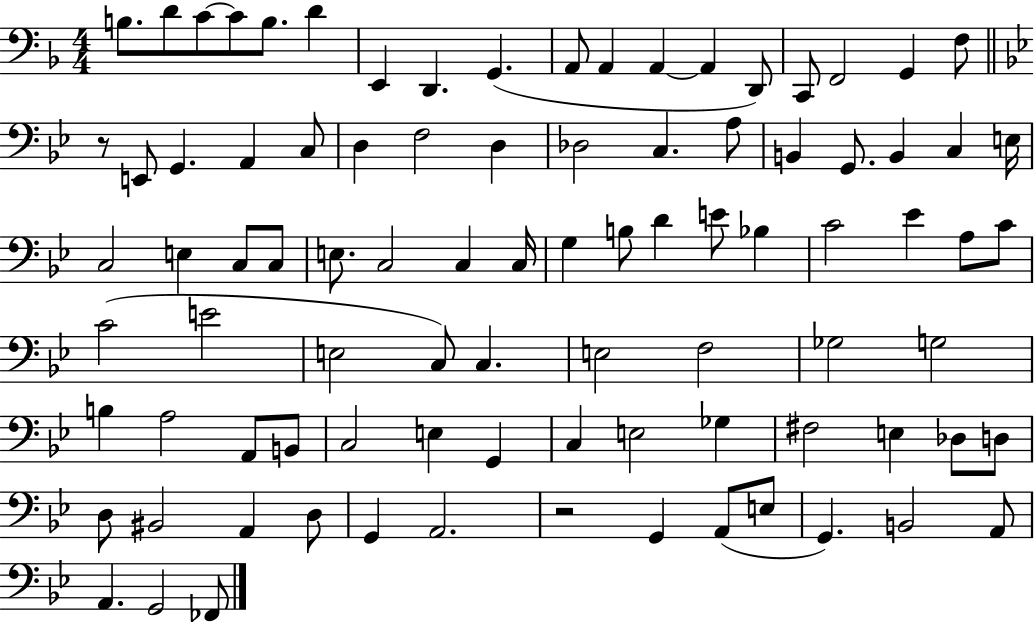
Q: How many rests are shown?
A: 2